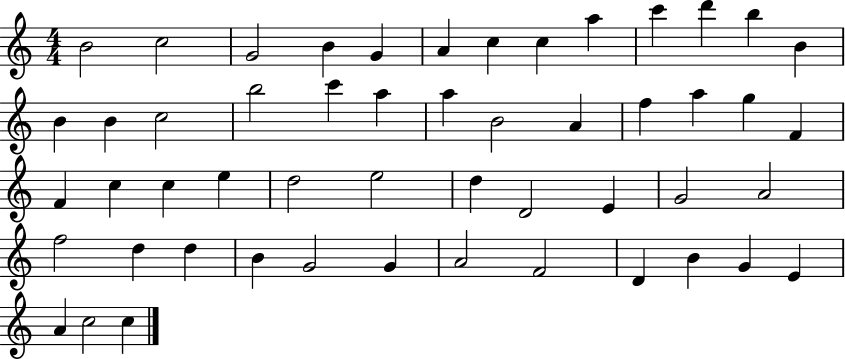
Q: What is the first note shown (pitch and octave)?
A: B4